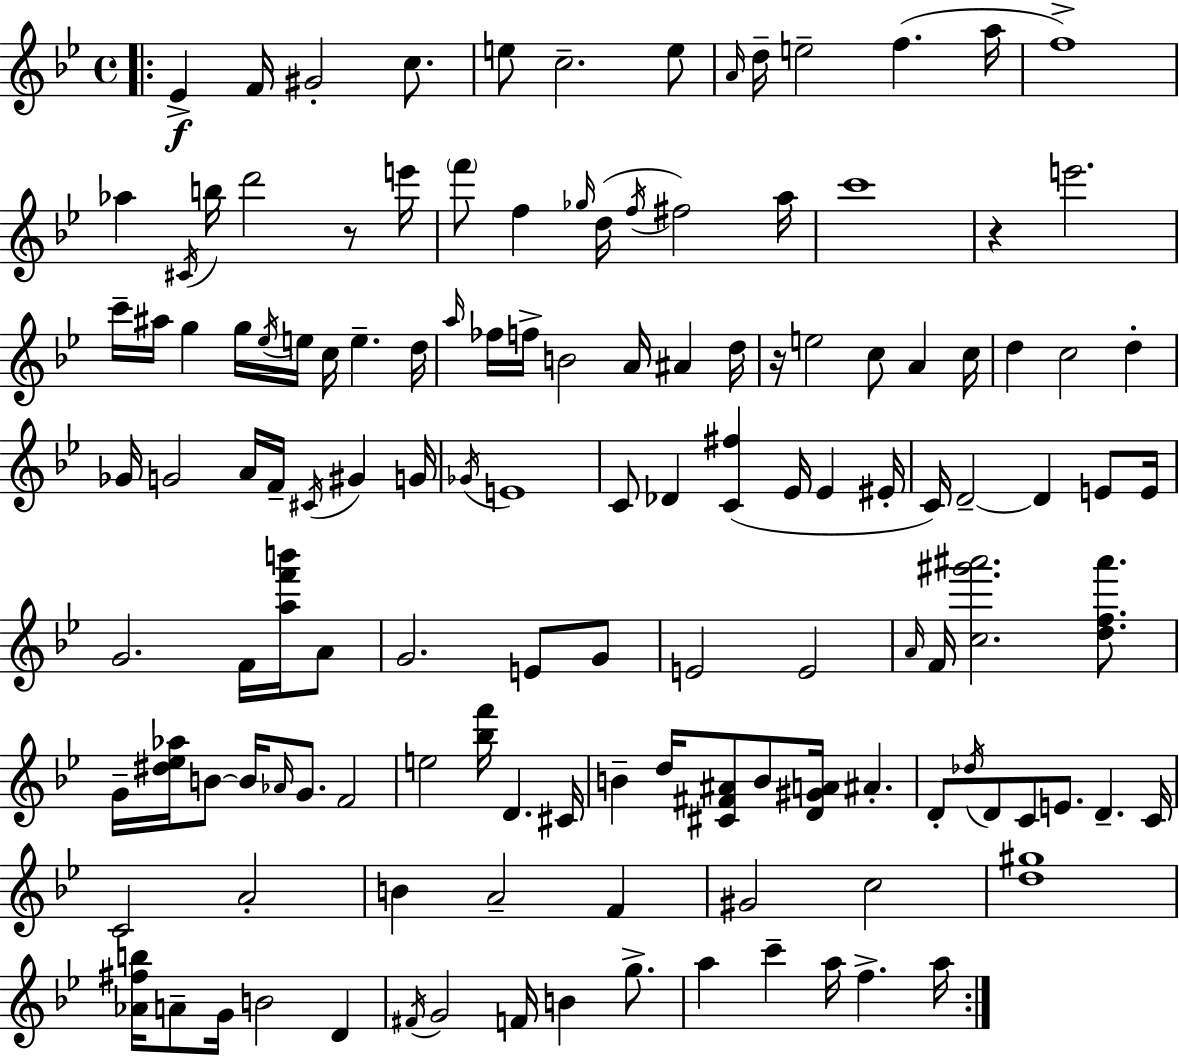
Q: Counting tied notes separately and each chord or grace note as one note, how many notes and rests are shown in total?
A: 133